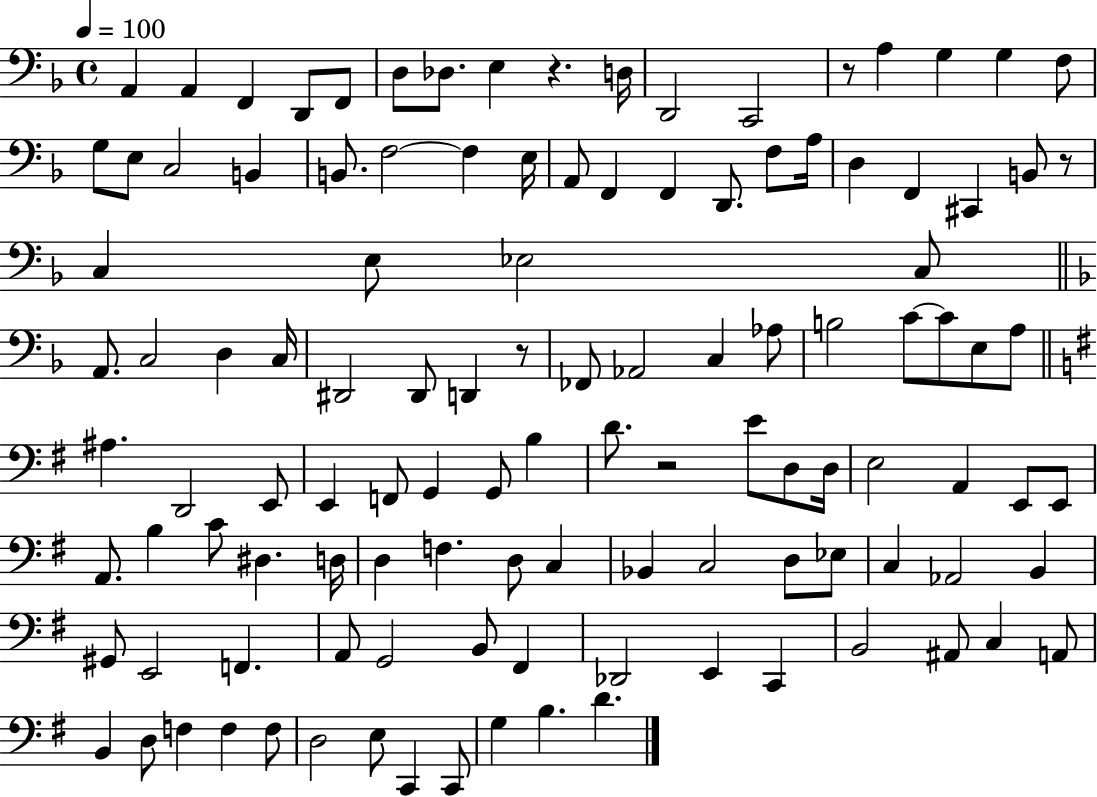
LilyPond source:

{
  \clef bass
  \time 4/4
  \defaultTimeSignature
  \key f \major
  \tempo 4 = 100
  a,4 a,4 f,4 d,8 f,8 | d8 des8. e4 r4. d16 | d,2 c,2 | r8 a4 g4 g4 f8 | \break g8 e8 c2 b,4 | b,8. f2~ f4 e16 | a,8 f,4 f,4 d,8. f8 a16 | d4 f,4 cis,4 b,8 r8 | \break c4 e8 ees2 c8 | \bar "||" \break \key f \major a,8. c2 d4 c16 | dis,2 dis,8 d,4 r8 | fes,8 aes,2 c4 aes8 | b2 c'8~ c'8 e8 a8 | \break \bar "||" \break \key g \major ais4. d,2 e,8 | e,4 f,8 g,4 g,8 b4 | d'8. r2 e'8 d8 d16 | e2 a,4 e,8 e,8 | \break a,8. b4 c'8 dis4. d16 | d4 f4. d8 c4 | bes,4 c2 d8 ees8 | c4 aes,2 b,4 | \break gis,8 e,2 f,4. | a,8 g,2 b,8 fis,4 | des,2 e,4 c,4 | b,2 ais,8 c4 a,8 | \break b,4 d8 f4 f4 f8 | d2 e8 c,4 c,8 | g4 b4. d'4. | \bar "|."
}